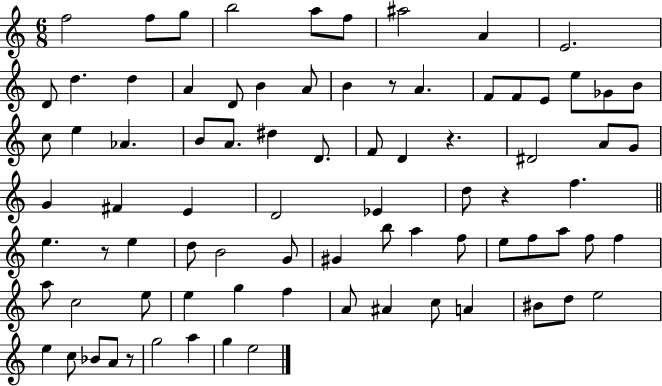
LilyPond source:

{
  \clef treble
  \numericTimeSignature
  \time 6/8
  \key c \major
  f''2 f''8 g''8 | b''2 a''8 f''8 | ais''2 a'4 | e'2. | \break d'8 d''4. d''4 | a'4 d'8 b'4 a'8 | b'4 r8 a'4. | f'8 f'8 e'8 e''8 ges'8 b'8 | \break c''8 e''4 aes'4. | b'8 a'8. dis''4 d'8. | f'8 d'4 r4. | dis'2 a'8 g'8 | \break g'4 fis'4 e'4 | d'2 ees'4 | d''8 r4 f''4. | \bar "||" \break \key a \minor e''4. r8 e''4 | d''8 b'2 g'8 | gis'4 b''8 a''4 f''8 | e''8 f''8 a''8 f''8 f''4 | \break a''8 c''2 e''8 | e''4 g''4 f''4 | a'8 ais'4 c''8 a'4 | bis'8 d''8 e''2 | \break e''4 c''8 bes'8 a'8 r8 | g''2 a''4 | g''4 e''2 | \bar "|."
}